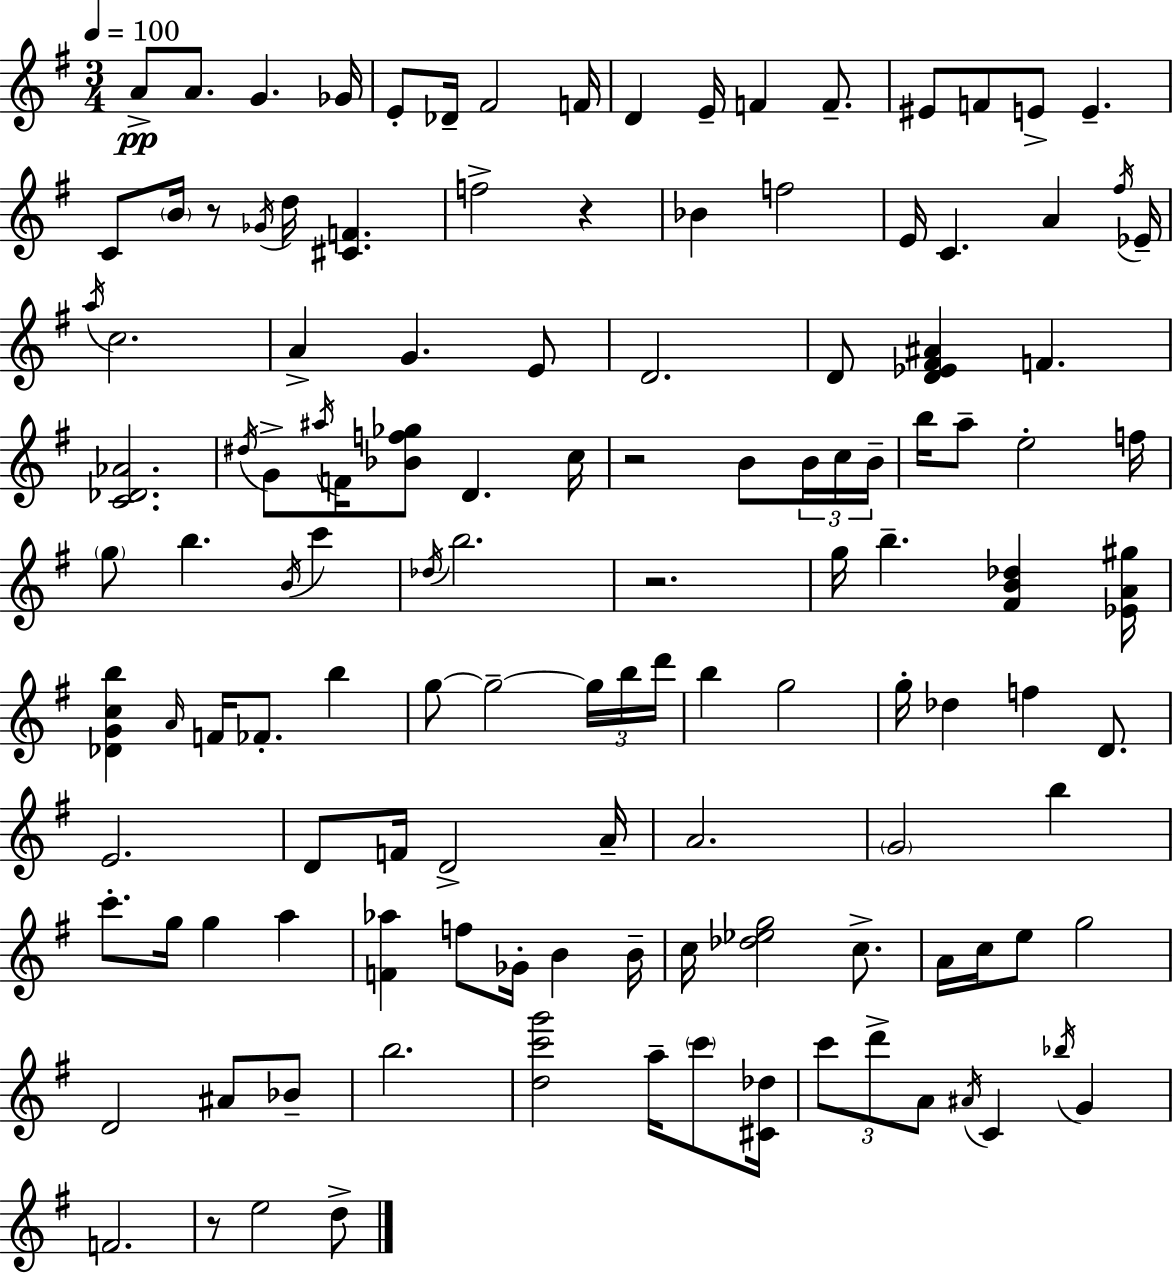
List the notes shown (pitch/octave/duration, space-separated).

A4/e A4/e. G4/q. Gb4/s E4/e Db4/s F#4/h F4/s D4/q E4/s F4/q F4/e. E#4/e F4/e E4/e E4/q. C4/e B4/s R/e {Gb4/s} D5/s [C#4,F4]/q. F5/h R/q Bb4/q F5/h E4/s C4/q. A4/q {F#5/s} Eb4/s {A5/s} C5/h. A4/q G4/q. E4/e D4/h. D4/e [D4,Eb4,F#4,A#4]/q F4/q. [C4,Db4,Ab4]/h. {D#5/s} G4/e {A#5/s} F4/s [Bb4,F5,Gb5]/e D4/q. C5/s R/h B4/e 3(B4/s C5/s B4/s) B5/s A5/e E5/h F5/s G5/e B5/q. {B4/s} C6/q {Db5/s} B5/h. R/h. G5/s B5/q. [F#4,B4,Db5]/q [Eb4,A4,G#5]/s [Db4,G4,C5,B5]/q {A4/s} F4/s Fb4/e. B5/q G5/e G5/h 3(G5/s B5/s D6/s) B5/q G5/h G5/s Db5/q F5/q D4/e. E4/h. D4/e F4/s D4/h A4/s A4/h. G4/h B5/q C6/e. G5/s G5/q A5/q [F4,Ab5]/q F5/e Gb4/s B4/q B4/s C5/s [Db5,Eb5,G5]/h C5/e. A4/s C5/s E5/e G5/h D4/h A#4/e Bb4/e B5/h. [D5,C6,G6]/h A5/s C6/e [C#4,Db5]/s 3(C6/e D6/e A4/e) {A#4/s} C4/q {Bb5/s} G4/q F4/h. R/e E5/h D5/e